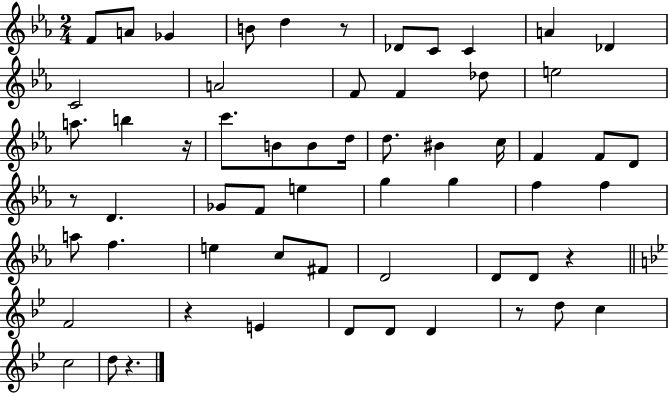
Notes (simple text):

F4/e A4/e Gb4/q B4/e D5/q R/e Db4/e C4/e C4/q A4/q Db4/q C4/h A4/h F4/e F4/q Db5/e E5/h A5/e. B5/q R/s C6/e. B4/e B4/e D5/s D5/e. B#4/q C5/s F4/q F4/e D4/e R/e D4/q. Gb4/e F4/e E5/q G5/q G5/q F5/q F5/q A5/e F5/q. E5/q C5/e F#4/e D4/h D4/e D4/e R/q F4/h R/q E4/q D4/e D4/e D4/q R/e D5/e C5/q C5/h D5/e R/q.